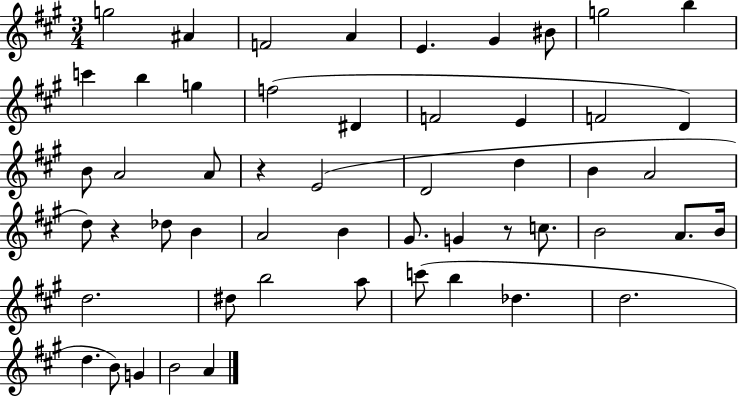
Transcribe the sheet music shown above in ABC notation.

X:1
T:
M:3/4
L:1/8
K:A
=g4 ^A2 | =F4 A2 | E3 G2 ^B | =g4 b2 |
=c'2 b2 =g2 | (=f4 ^D2 | =F4 E2 | =F4 D2) |
B A4 A | z2 (E4 | D4 d2 | B2 A4 |
d) z2 _d B2 | A4 B2 | G3/2 =G2 z =c3/2 | B4 A3/2 B/2 |
d6 | ^d b4 a | (=c' b2 _d3 | d6 |
d3 B) =G2 | B4 A2 |]